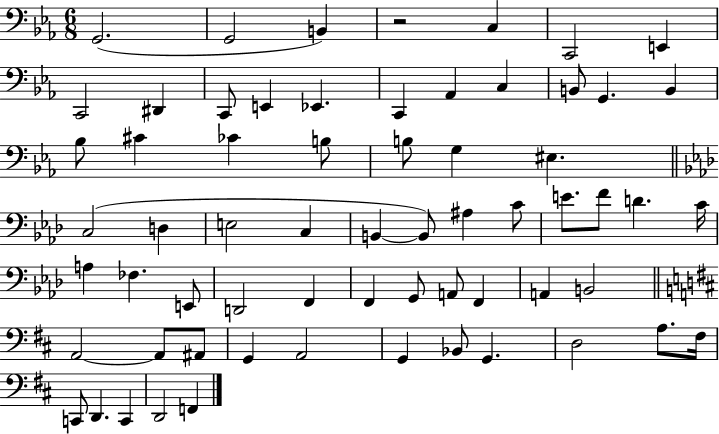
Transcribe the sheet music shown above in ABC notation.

X:1
T:
M:6/8
L:1/8
K:Eb clef=bass
(G,,6 | G,,4 =B,,2) | z4 C,2 | C,,4 =E,,2 |
C,,4 ^D,,2 | C,, =E,,2 _E,,3 | C,,2 A,,2 C,2 | =B,, G,,3 =B,,2 |
B, ^C2 _C2 =B, | =B, G,2 ^E,3 ||
K:Ab clef=bass
(C,4 =D,2 | =E,4 C,2 | =B,,2- =B,,) ^A,2 C | =E3/2 F =D3 C/2 |
=A,2 _F,3 =E,, | =D,,4 F,,2 | F,,2 G,, =A,, F,,2 | =A,,2 =B,,4 ||
K:D clef=bass
A,,4- A,, ^A,, | G,,2 A,,4 | G,,2 _B,, G,,3 | D,4 A,3/2 F,/2 |
=C,, D,,3 =C,,2 | D,,4 =F,,2 |]